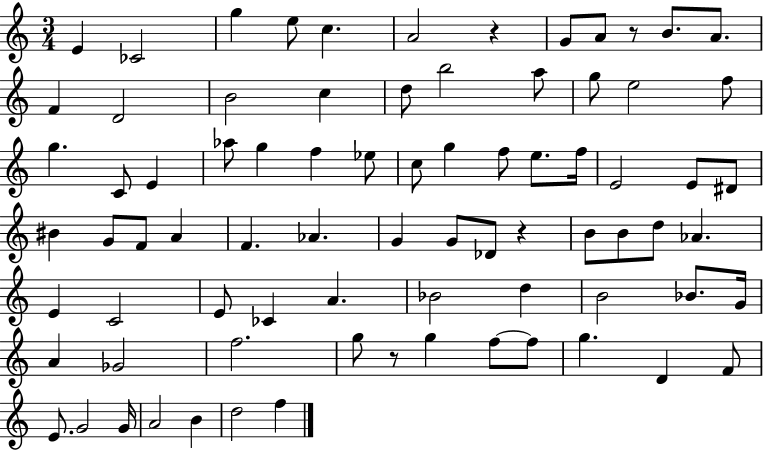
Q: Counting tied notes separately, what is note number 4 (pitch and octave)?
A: E5